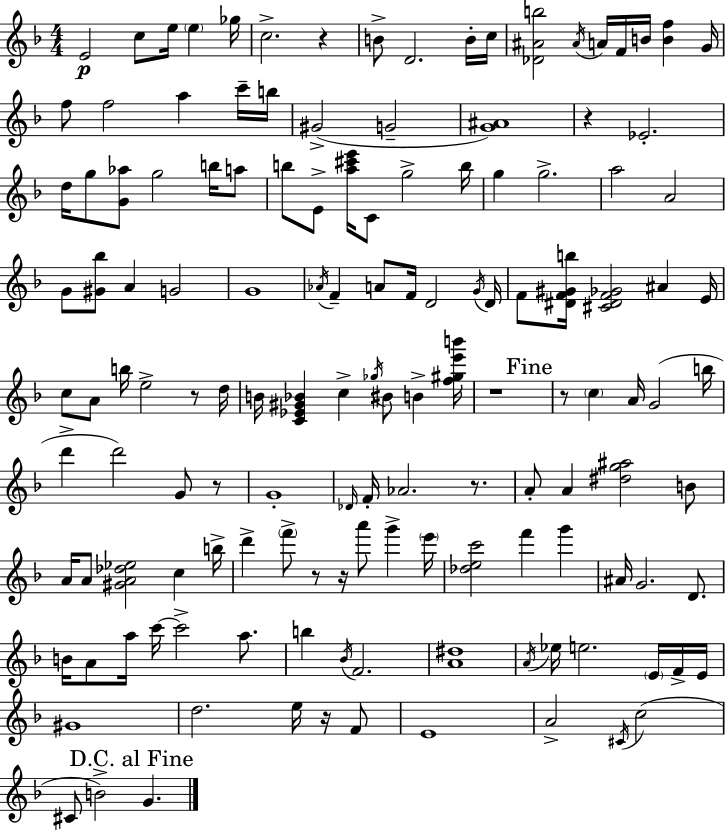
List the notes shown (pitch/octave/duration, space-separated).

E4/h C5/e E5/s E5/q Gb5/s C5/h. R/q B4/e D4/h. B4/s C5/s [Db4,A#4,B5]/h {A#4/s} A4/s F4/s B4/s [B4,F5]/q G4/s F5/e F5/h A5/q C6/s B5/s G#4/h G4/h [G4,A#4]/w R/q Eb4/h. D5/s G5/e [G4,Ab5]/e G5/h B5/s A5/e B5/e E4/e [A5,C#6,E6]/s C4/e G5/h B5/s G5/q G5/h. A5/h A4/h G4/e [G#4,Bb5]/e A4/q G4/h G4/w {Ab4/s} F4/q A4/e F4/s D4/h {G4/s} D4/s F4/e [D#4,F4,G#4,B5]/s [C#4,D#4,F4,Gb4]/h A#4/q E4/s C5/e A4/e B5/s E5/h R/e D5/s B4/s [C4,Eb4,G#4,Bb4]/q C5/q {Gb5/s} B#4/e B4/q [F5,G#5,E6,B6]/s R/w R/e C5/q A4/s G4/h B5/s D6/q D6/h G4/e R/e G4/w {Db4/s} F4/s Ab4/h. R/e. A4/e A4/q [D#5,G5,A#5]/h B4/e A4/s A4/e [G#4,A4,Db5,Eb5]/h C5/q B5/s D6/q F6/e R/e R/s A6/e G6/q E6/s [Db5,E5,C6]/h F6/q G6/q A#4/s G4/h. D4/e. B4/s A4/e A5/s C6/s C6/h A5/e. B5/q {Bb4/s} F4/h. [A4,D#5]/w {A4/s} Eb5/s E5/h. E4/s F4/s E4/s G#4/w D5/h. E5/s R/s F4/e E4/w A4/h {C#4/s} C5/h C#4/e B4/h G4/q.